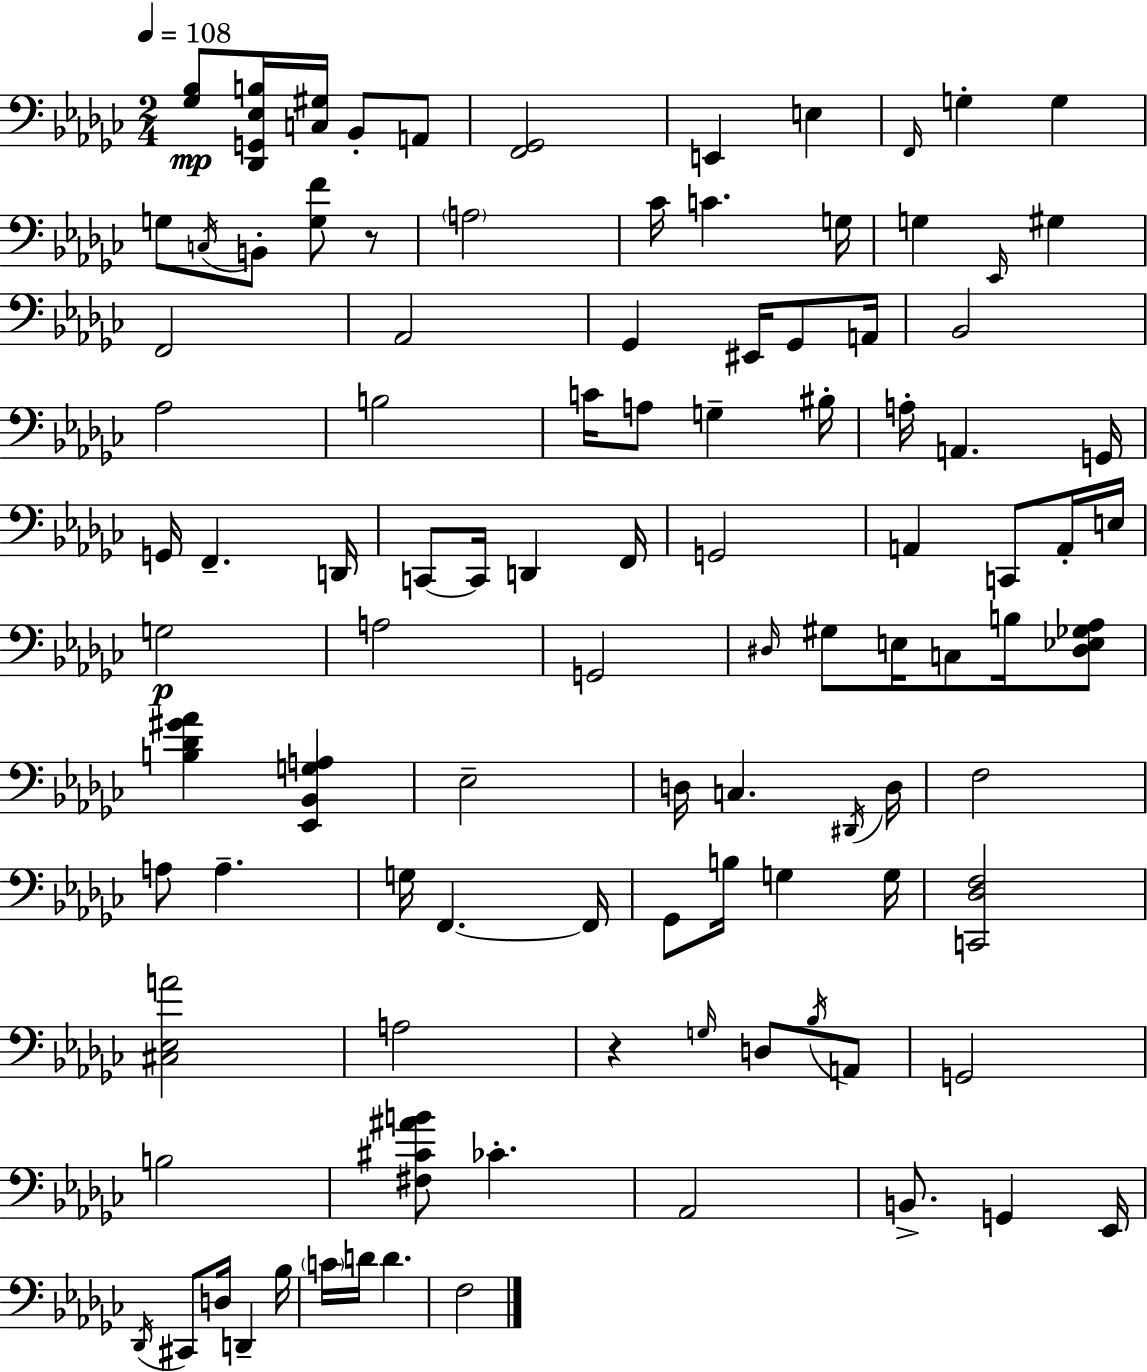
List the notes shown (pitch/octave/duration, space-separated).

[Gb3,Bb3]/e [Db2,G2,Eb3,B3]/s [C3,G#3]/s Bb2/e A2/e [F2,Gb2]/h E2/q E3/q {F2/s} G3/q G3/q G3/e {C3/s} B2/e [G3,F4]/e R/e A3/h Cb4/s C4/q. G3/s G3/q {Eb2/s} G#3/q F2/h Ab2/h Gb2/q E#2/s Gb2/e A2/s Bb2/h Ab3/h B3/h C4/s A3/e G3/q B#3/s A3/s A2/q. G2/s G2/s F2/q. D2/s C2/e C2/s D2/q F2/s G2/h A2/q C2/e A2/s E3/s G3/h A3/h G2/h {D#3/s} G#3/e E3/s C3/e B3/s [D#3,Eb3,Gb3,Ab3]/e [B3,Db4,G#4,Ab4]/q [Eb2,Bb2,G3,A3]/q Eb3/h D3/s C3/q. {D#2/s} D3/s F3/h A3/e A3/q. G3/s F2/q. F2/s Gb2/e B3/s G3/q G3/s [C2,Db3,F3]/h [C#3,Eb3,A4]/h A3/h R/q {G3/s} D3/e {Bb3/s} A2/e G2/h B3/h [F#3,C#4,A#4,B4]/e Cb4/q. Ab2/h B2/e. G2/q Eb2/s {Db2/s} C#2/e D3/s D2/q Bb3/s C4/s D4/s D4/q. F3/h